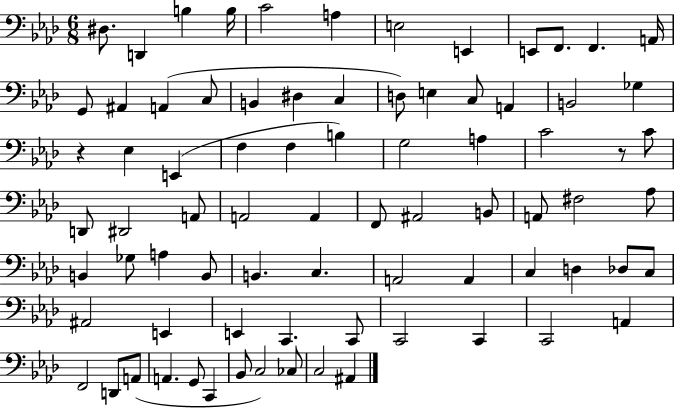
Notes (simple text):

D#3/e. D2/q B3/q B3/s C4/h A3/q E3/h E2/q E2/e F2/e. F2/q. A2/s G2/e A#2/q A2/q C3/e B2/q D#3/q C3/q D3/e E3/q C3/e A2/q B2/h Gb3/q R/q Eb3/q E2/q F3/q F3/q B3/q G3/h A3/q C4/h R/e C4/e D2/e D#2/h A2/e A2/h A2/q F2/e A#2/h B2/e A2/e F#3/h Ab3/e B2/q Gb3/e A3/q B2/e B2/q. C3/q. A2/h A2/q C3/q D3/q Db3/e C3/e A#2/h E2/q E2/q C2/q. C2/e C2/h C2/q C2/h A2/q F2/h D2/e A2/e A2/q. G2/e C2/q Bb2/e C3/h Cb3/e C3/h A#2/q